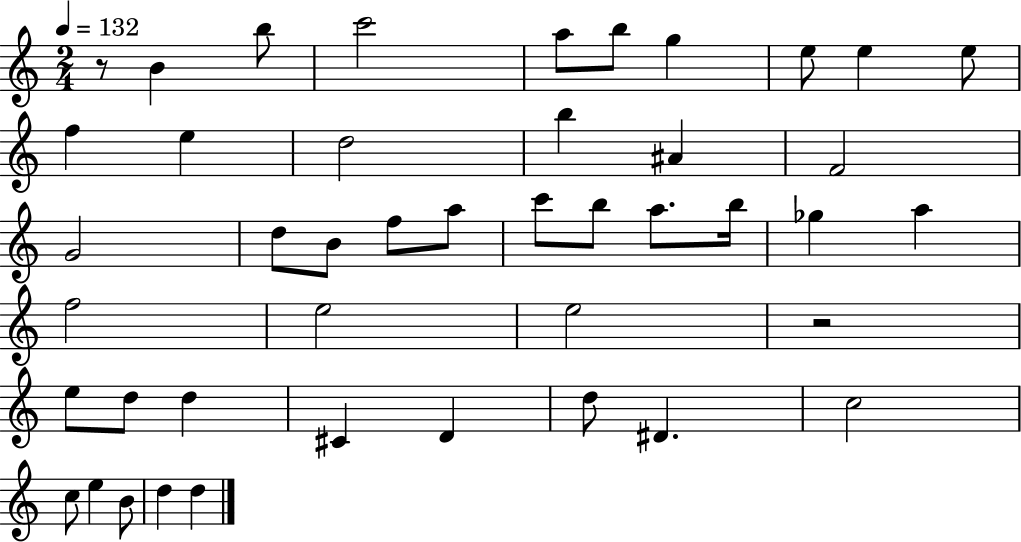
{
  \clef treble
  \numericTimeSignature
  \time 2/4
  \key c \major
  \tempo 4 = 132
  r8 b'4 b''8 | c'''2 | a''8 b''8 g''4 | e''8 e''4 e''8 | \break f''4 e''4 | d''2 | b''4 ais'4 | f'2 | \break g'2 | d''8 b'8 f''8 a''8 | c'''8 b''8 a''8. b''16 | ges''4 a''4 | \break f''2 | e''2 | e''2 | r2 | \break e''8 d''8 d''4 | cis'4 d'4 | d''8 dis'4. | c''2 | \break c''8 e''4 b'8 | d''4 d''4 | \bar "|."
}